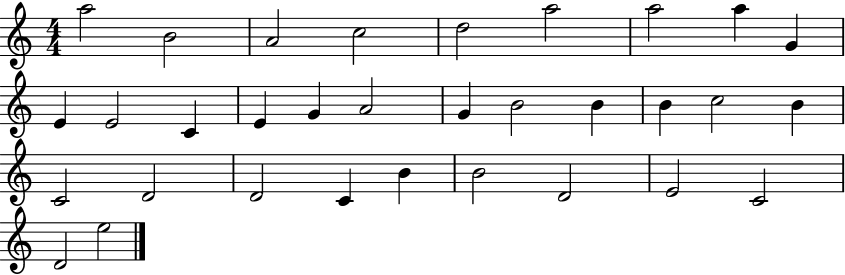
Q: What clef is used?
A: treble